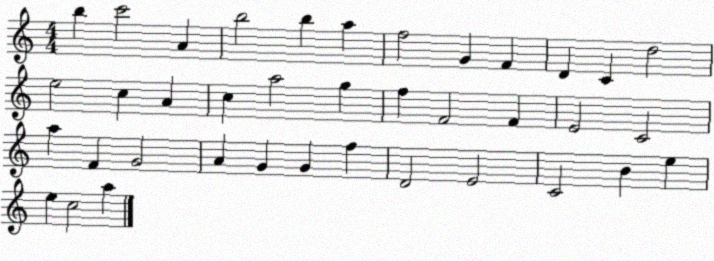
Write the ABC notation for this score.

X:1
T:
M:4/4
L:1/8
K:C
b2 c'4 A2 | b4 b2 a2 | f4 G2 F2 | D2 C2 d4 |
e4 c2 A2 | c2 a4 g2 | f2 F4 F2 | E4 C4 |
a2 F2 G4 | A2 G2 G2 f2 | D4 E4 | C4 B2 e2 |
e2 c4 a2 |]